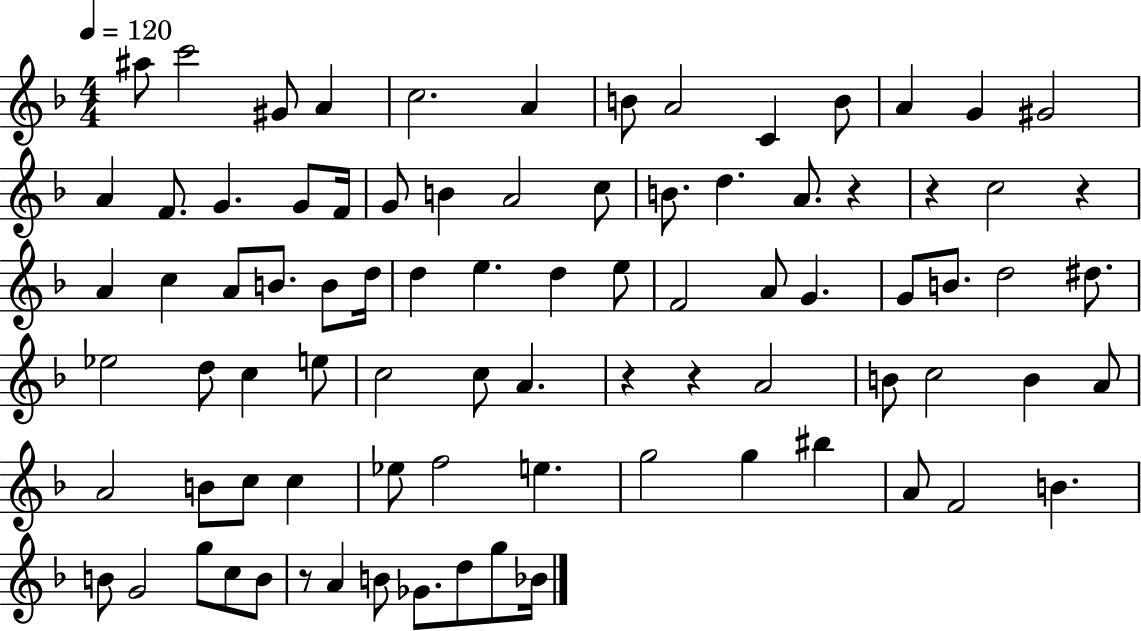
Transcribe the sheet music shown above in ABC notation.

X:1
T:
M:4/4
L:1/8
Q:1/4=120
K:F
^a c'4 ^G =A2 | c6 A2 | =B A4 C2 =B | A2 G2 ^G4 |
A2 F3/2 G3 G F/2 | G =B2 A4 c | =B3/2 d3 A3/2 z2 | z2 c4 z2 |
A2 c2 A =B3/2 =B d/2 | d2 e3 d2 e | F4 A G3 | G =B3/2 d4 ^d3/2 |
_e4 d c2 =e | c4 c A3 | z2 z2 A4 | =B c4 =B2 A |
A4 =B c c2 | _e f4 =e3 | g4 g2 ^b2 | A F4 =B3 |
=B G4 g c =B | z A2 =B _G3/2 d =g _B/2 |]